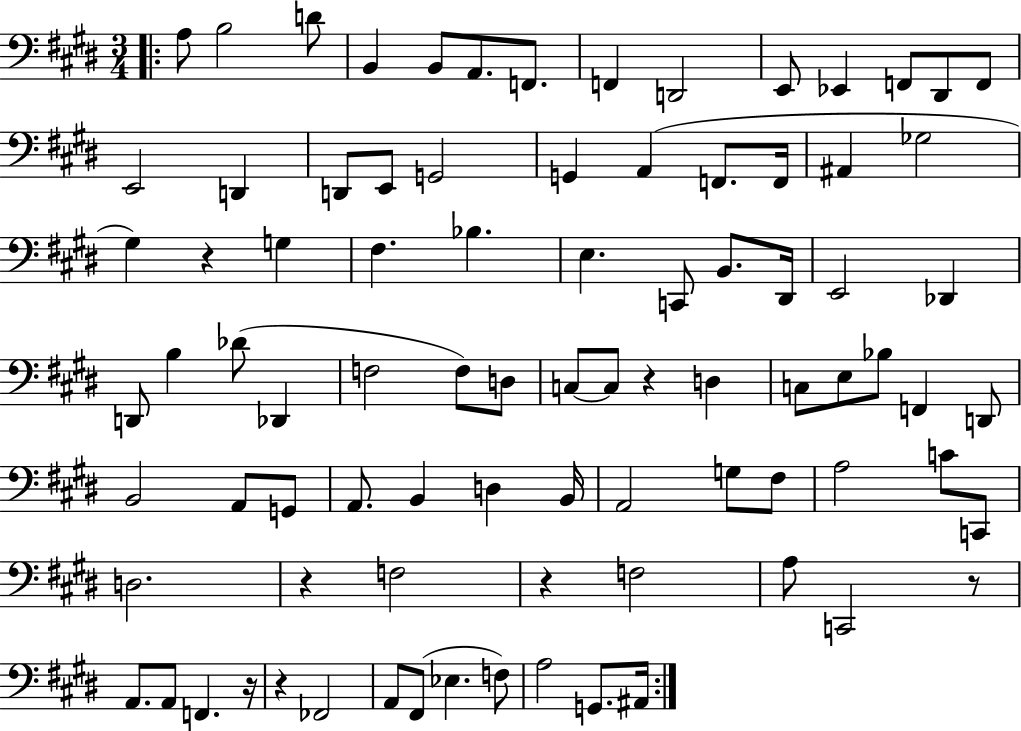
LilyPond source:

{
  \clef bass
  \numericTimeSignature
  \time 3/4
  \key e \major
  \repeat volta 2 { \bar ".|:" a8 b2 d'8 | b,4 b,8 a,8. f,8. | f,4 d,2 | e,8 ees,4 f,8 dis,8 f,8 | \break e,2 d,4 | d,8 e,8 g,2 | g,4 a,4( f,8. f,16 | ais,4 ges2 | \break gis4) r4 g4 | fis4. bes4. | e4. c,8 b,8. dis,16 | e,2 des,4 | \break d,8 b4 des'8( des,4 | f2 f8) d8 | c8~ c8 r4 d4 | c8 e8 bes8 f,4 d,8 | \break b,2 a,8 g,8 | a,8. b,4 d4 b,16 | a,2 g8 fis8 | a2 c'8 c,8 | \break d2. | r4 f2 | r4 f2 | a8 c,2 r8 | \break a,8. a,8 f,4. r16 | r4 fes,2 | a,8 fis,8( ees4. f8) | a2 g,8. ais,16 | \break }
}